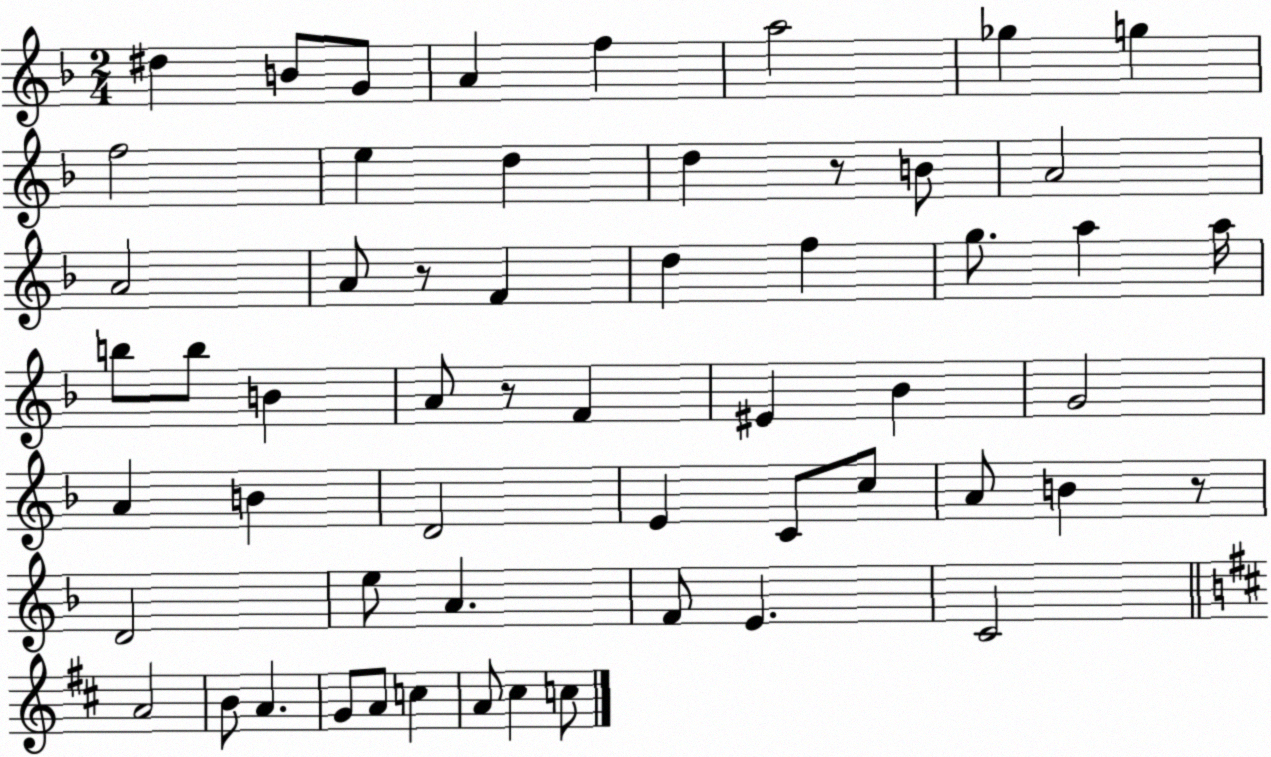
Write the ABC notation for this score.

X:1
T:
M:2/4
L:1/8
K:F
^d2 =B G | A2 f2 | a4 | _g2 =g2 |
f4 | e2 d2 | d2 z =B | A4 |
A4 | A z F2 | d2 f2 | g3/2 a2 a/2 |
=b =b =B2 | A z F2 | ^E2 B2 | G4 |
A2 =B2 | D4 | E2 C c | A =B2 z |
D4 | e A3 | F E3 | C4 ||
K:D
A4 | B A3 | G A =c2 | A c2 =c |]